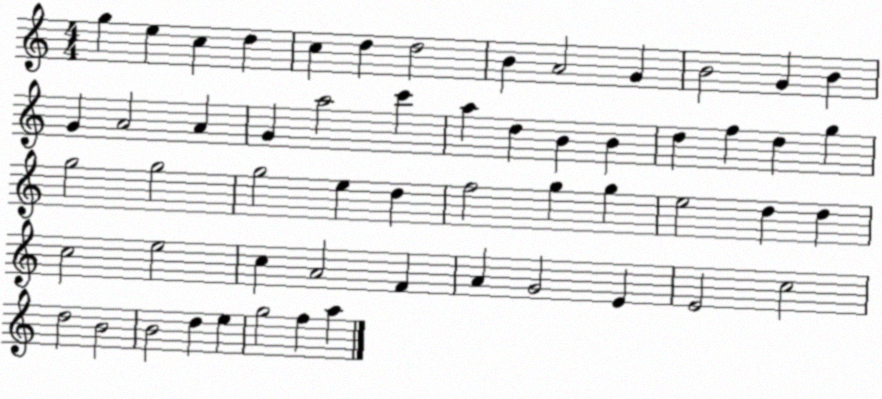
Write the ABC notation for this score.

X:1
T:
M:4/4
L:1/8
K:C
g2 e2 c2 d2 | c2 d2 d4 | B2 A4 G2 | B4 G2 B2 |
G2 A4 A2 | G2 a4 c'2 | a2 d2 B2 B2 | d2 f2 d2 g2 |
g4 g4 | g4 e2 d2 | f4 g2 g2 | e4 d2 d2 |
c4 e4 | c2 A4 F2 | A2 G4 E2 | E4 c4 |
d4 B4 | B4 d2 e2 | g4 f2 a2 |]